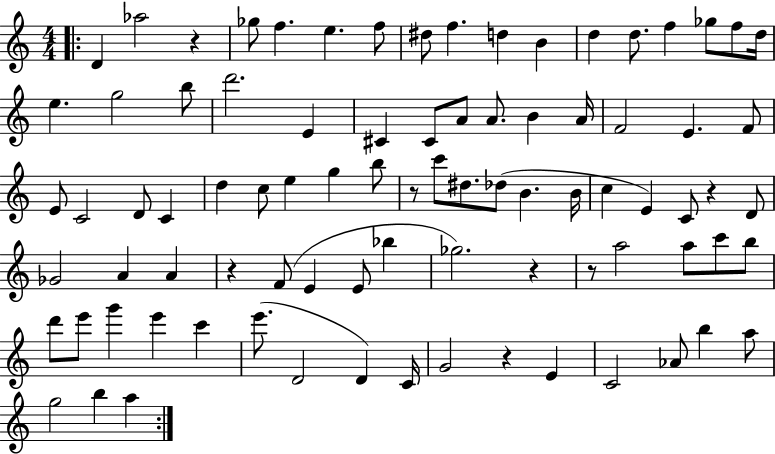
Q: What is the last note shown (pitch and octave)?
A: A5